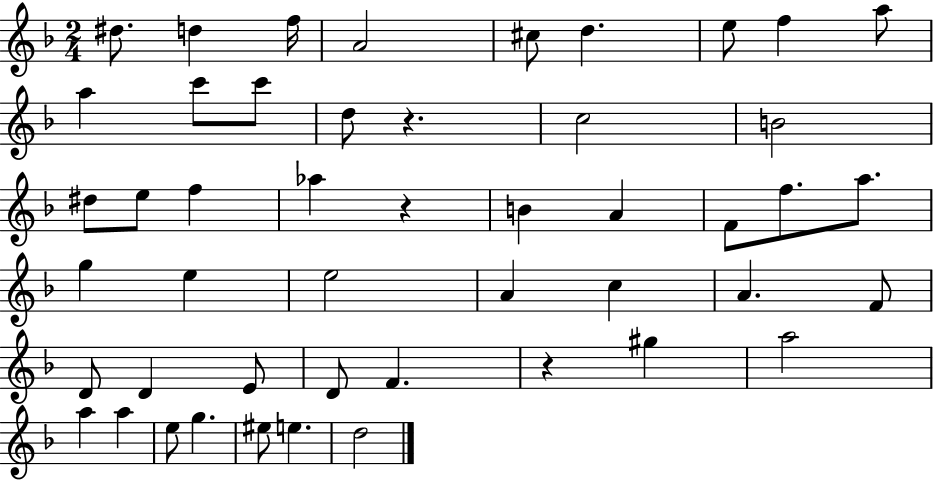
{
  \clef treble
  \numericTimeSignature
  \time 2/4
  \key f \major
  dis''8. d''4 f''16 | a'2 | cis''8 d''4. | e''8 f''4 a''8 | \break a''4 c'''8 c'''8 | d''8 r4. | c''2 | b'2 | \break dis''8 e''8 f''4 | aes''4 r4 | b'4 a'4 | f'8 f''8. a''8. | \break g''4 e''4 | e''2 | a'4 c''4 | a'4. f'8 | \break d'8 d'4 e'8 | d'8 f'4. | r4 gis''4 | a''2 | \break a''4 a''4 | e''8 g''4. | eis''8 e''4. | d''2 | \break \bar "|."
}